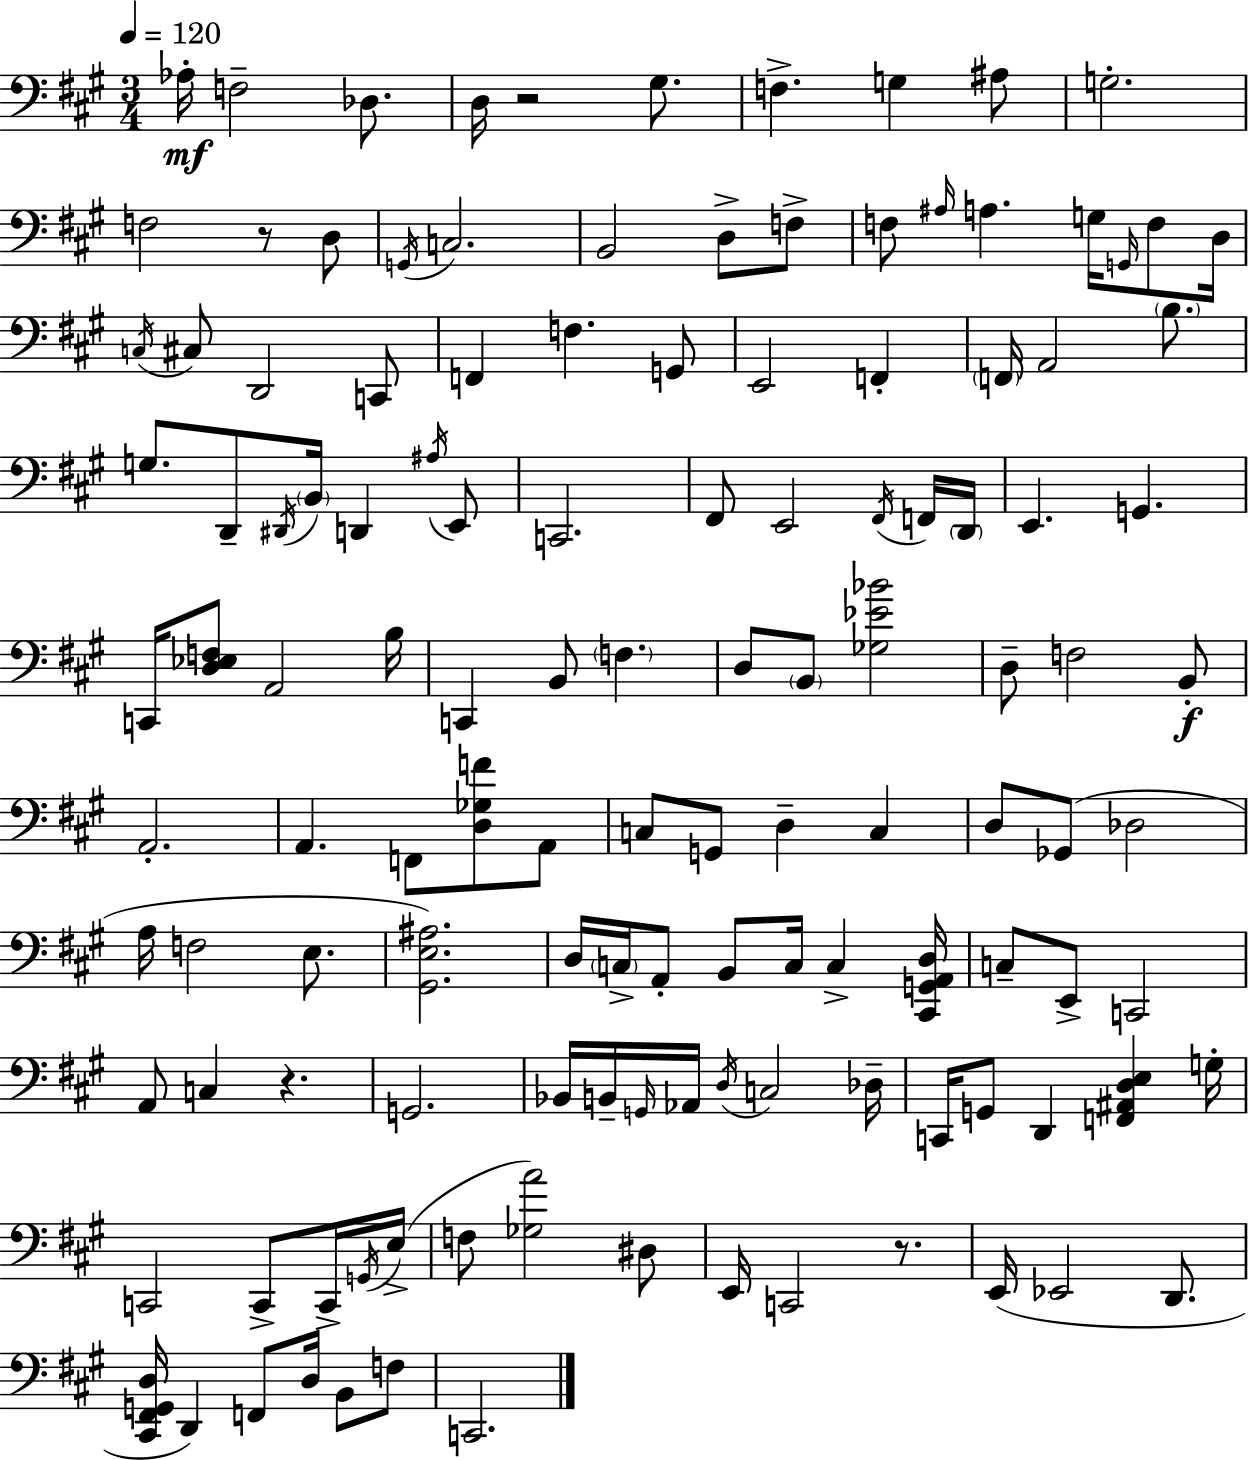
Ab3/s F3/h Db3/e. D3/s R/h G#3/e. F3/q. G3/q A#3/e G3/h. F3/h R/e D3/e {G2/s} C3/h. B2/h D3/e F3/e F3/e {A#3/s} A3/q. G3/s {G2/s} F3/e D3/s {C3/s} C#3/e D2/h C2/e F2/q F3/q. G2/e E2/h F2/q F2/s A2/h B3/e. G3/e. D2/e {D#2/s} B2/s D2/q {A#3/s} E2/e C2/h. F#2/e E2/h {F#2/s} F2/s D2/s E2/q. G2/q. C2/s [D3,Eb3,F3]/e A2/h B3/s C2/q B2/e F3/q. D3/e B2/e [Gb3,Eb4,Bb4]/h D3/e F3/h B2/e A2/h. A2/q. F2/e [D3,Gb3,F4]/e A2/e C3/e G2/e D3/q C3/q D3/e Gb2/e Db3/h A3/s F3/h E3/e. [G#2,E3,A#3]/h. D3/s C3/s A2/e B2/e C3/s C3/q [C#2,G2,A2,D3]/s C3/e E2/e C2/h A2/e C3/q R/q. G2/h. Bb2/s B2/s {G2/s} Ab2/s {D3/s} C3/h Db3/s C2/s G2/e D2/q [F2,A#2,D3,E3]/q G3/s C2/h C2/e C2/s {G2/s} E3/s F3/e [Gb3,A4]/h D#3/e E2/s C2/h R/e. E2/s Eb2/h D2/e. [C#2,F#2,G2,D3]/s D2/q F2/e D3/s B2/e F3/e C2/h.